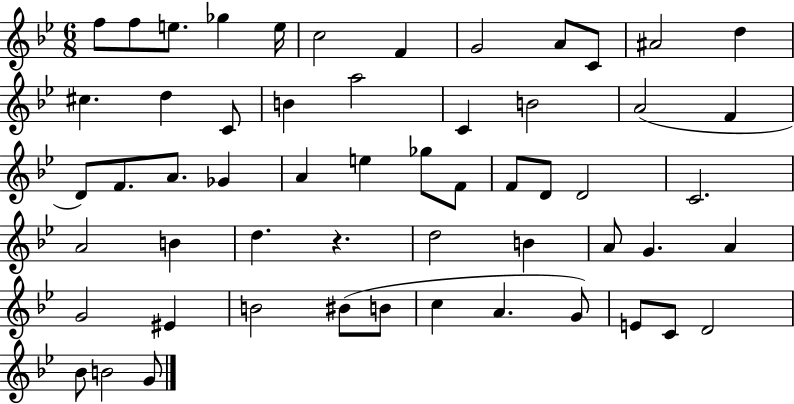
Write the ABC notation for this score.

X:1
T:
M:6/8
L:1/8
K:Bb
f f =e3/2 _g2 =e/2 | c4 F2 | G4 A C | ^A4 d2 |
^c3 d2 =C | =B2 a4 | C2 =B4 | (A4 F2 |
D) F3/2 A3/2 _G2 | A2 =e2 _g F | F D D4 | C6 |
A4 =B2 | d3 z3 | d4 =B2 | A G3 A2 |
G4 ^E2 | =B4 (^B =B | c2 A3 G) | =E C D4 |
B =B4 G |]